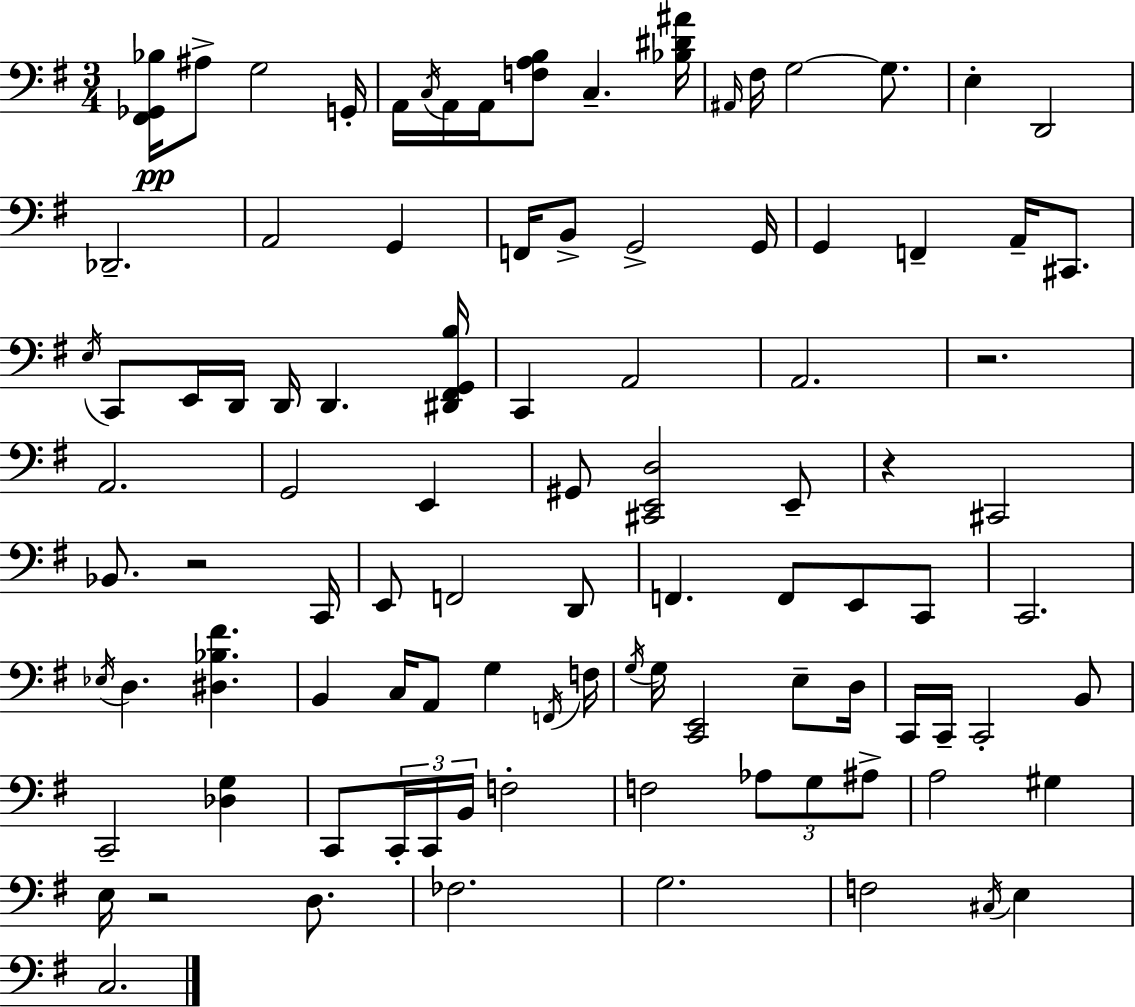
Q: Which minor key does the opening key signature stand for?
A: E minor